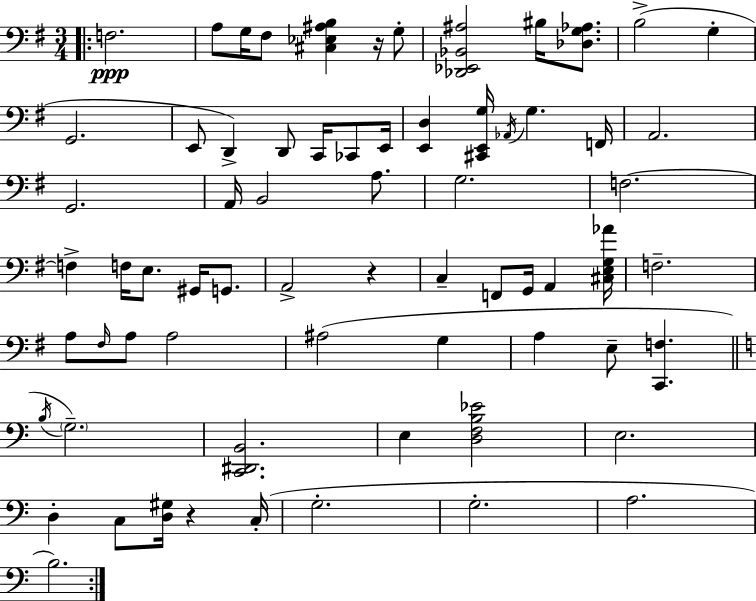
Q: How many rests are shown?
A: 3